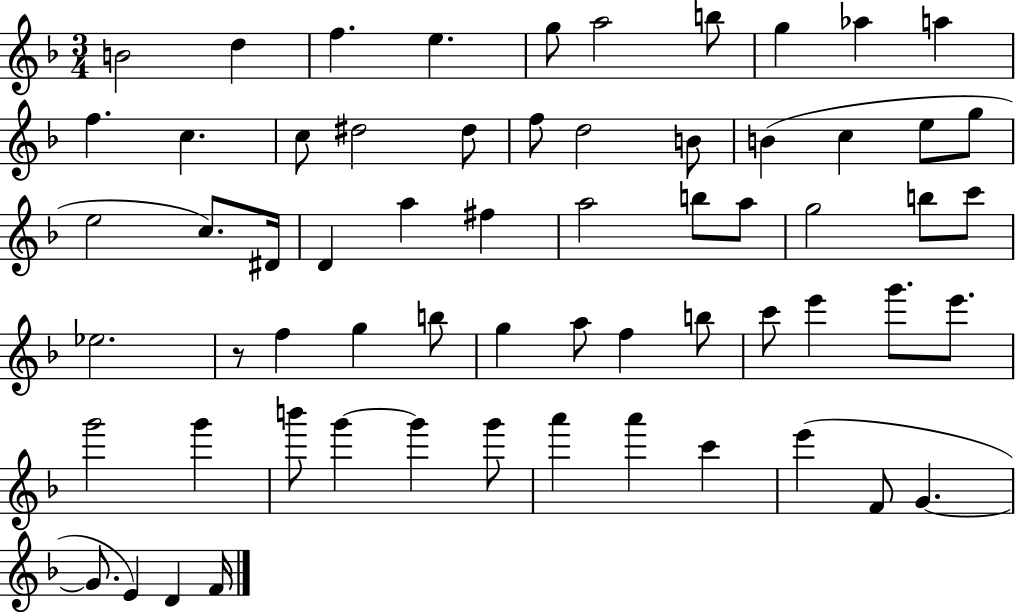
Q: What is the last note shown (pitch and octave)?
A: F4